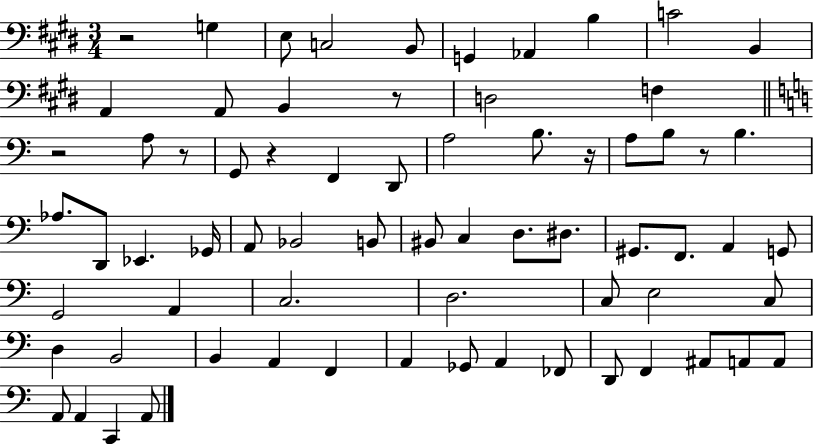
R/h G3/q E3/e C3/h B2/e G2/q Ab2/q B3/q C4/h B2/q A2/q A2/e B2/q R/e D3/h F3/q R/h A3/e R/e G2/e R/q F2/q D2/e A3/h B3/e. R/s A3/e B3/e R/e B3/q. Ab3/e. D2/e Eb2/q. Gb2/s A2/e Bb2/h B2/e B#2/e C3/q D3/e. D#3/e. G#2/e. F2/e. A2/q G2/e G2/h A2/q C3/h. D3/h. C3/e E3/h C3/e D3/q B2/h B2/q A2/q F2/q A2/q Gb2/e A2/q Fb2/e D2/e F2/q A#2/e A2/e A2/e A2/e A2/q C2/q A2/e